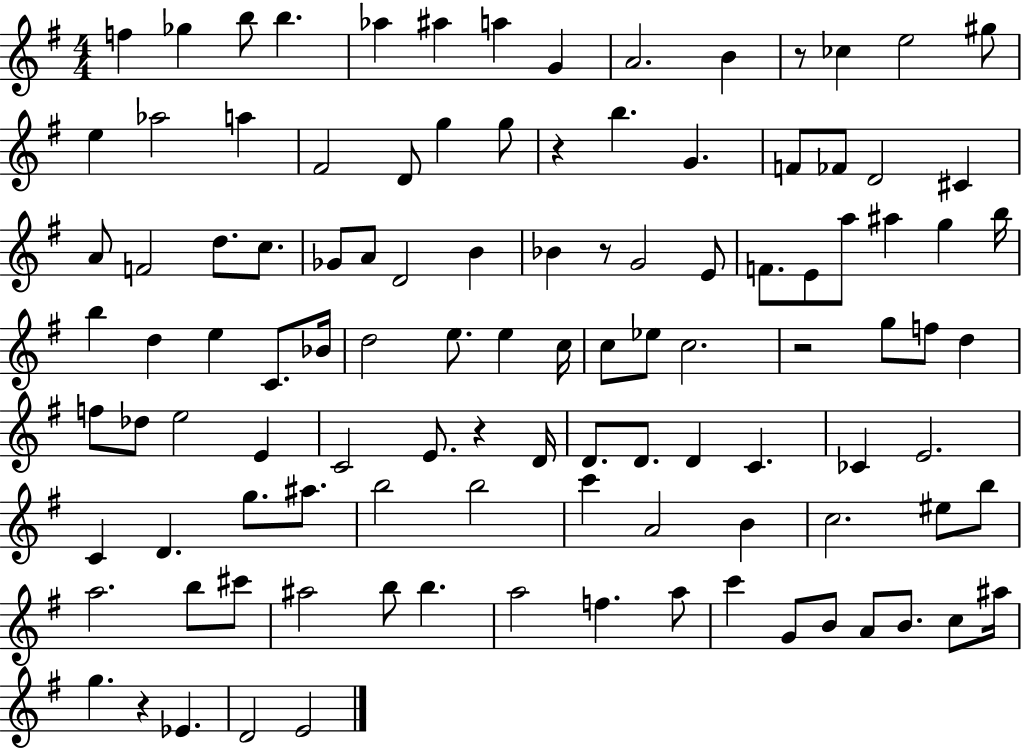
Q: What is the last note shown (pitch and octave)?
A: E4